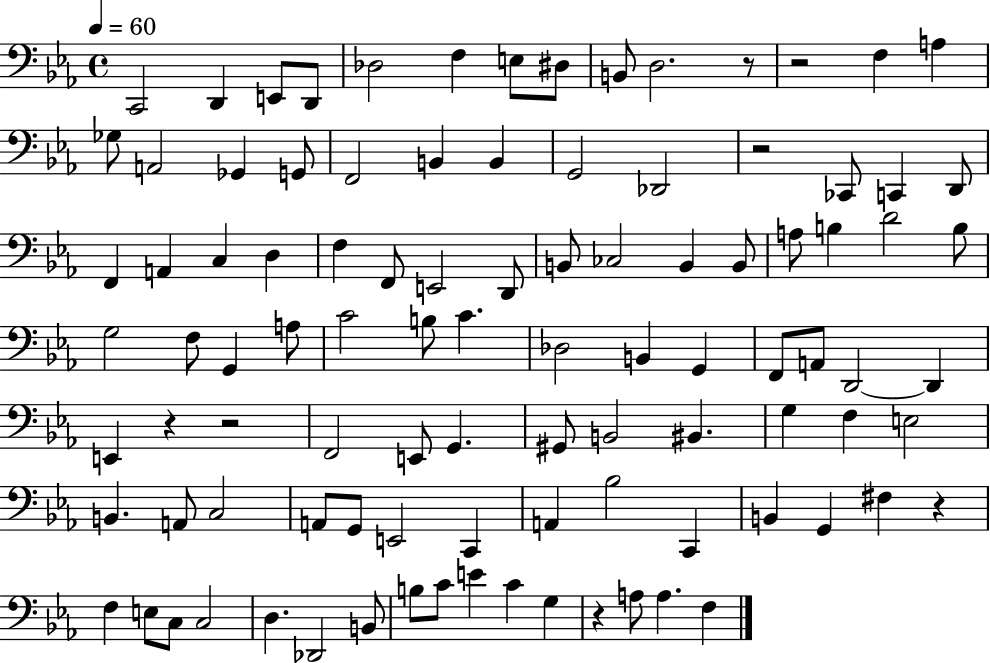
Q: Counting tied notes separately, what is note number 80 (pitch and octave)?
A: C3